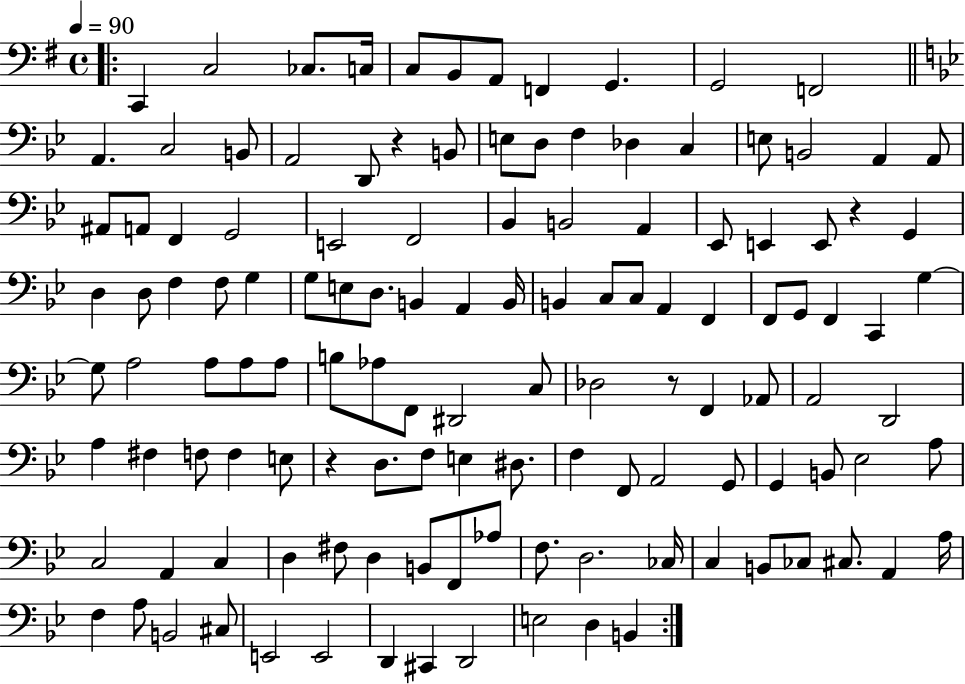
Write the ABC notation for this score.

X:1
T:
M:C
L:1/8
Q:1/4=90
K:G clef=bass
|: C,,2 C,4 _C,3/2 =C,/2 | C, B,, A,, =F,,2 G,,3 | G,,4 =F,,4 ||
K:Gm clef=bass
A,,3 C,4 =B,, | A,,4 D,, z2 =B,, | =E, D, F,2 _D,2 C,2 | =E, =B,,4 A,,2 A,, |
^A,, =A,, F,,2 G,,4 | =E,,4 F,,4 | B,,2 =B,,4 A,,2 | E,, =E,,2 =E,, z2 G,,2 |
D,2 D, F,2 F, G,2 | G, =E, D,3/2 =B,,2 A,,2 =B,,/2 | =B,,2 C, C, A,,2 F,,2 | F,, G,, F,,2 C,,2 G,2- |
G, A,4 A, A, A, | =B, _A, F,, ^D,,4 C, | _D,4 z F,,2 _A,, | A,,4 D,,4 |
A,2 ^F,2 =F, =F,2 =E, | z2 D,3/2 F, =E,2 ^D,3/2 | F,2 F,, A,,4 G,, | G,,2 =B,, E,4 A, |
C,4 A,,2 C,2 | D,2 ^F, D,2 =B,, =F,, _A, | F,3/2 D,6 _C,/2 | C,2 =B,, _C, ^C,3/2 A,,2 A,/2 |
F,2 A, =B,,4 ^C, | =E,,4 =E,,4 | D,,2 ^C,,2 D,,4 | =E,4 D,2 =B,,2 :|